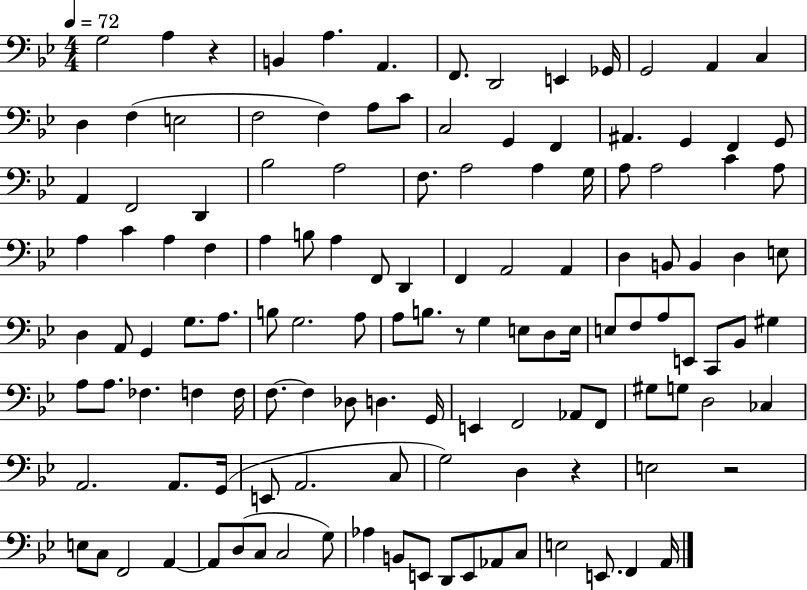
{
  \clef bass
  \numericTimeSignature
  \time 4/4
  \key bes \major
  \tempo 4 = 72
  g2 a4 r4 | b,4 a4. a,4. | f,8. d,2 e,4 ges,16 | g,2 a,4 c4 | \break d4 f4( e2 | f2 f4) a8 c'8 | c2 g,4 f,4 | ais,4. g,4 f,4 g,8 | \break a,4 f,2 d,4 | bes2 a2 | f8. a2 a4 g16 | a8 a2 c'4 a8 | \break a4 c'4 a4 f4 | a4 b8 a4 f,8 d,4 | f,4 a,2 a,4 | d4 b,8 b,4 d4 e8 | \break d4 a,8 g,4 g8. a8. | b8 g2. a8 | a8 b8. r8 g4 e8 d8 e16 | e8 f8 a8 e,8 c,8 bes,8 gis4 | \break a8 a8. fes4. f4 f16 | f8.~ f4 des8 d4. g,16 | e,4 f,2 aes,8 f,8 | gis8 g8 d2 ces4 | \break a,2. a,8. g,16( | e,8 a,2. c8 | g2) d4 r4 | e2 r2 | \break e8 c8 f,2 a,4~ | a,8 d8( c8 c2 g8) | aes4 b,8 e,8 d,8 e,8 aes,8 c8 | e2 e,8. f,4 a,16 | \break \bar "|."
}